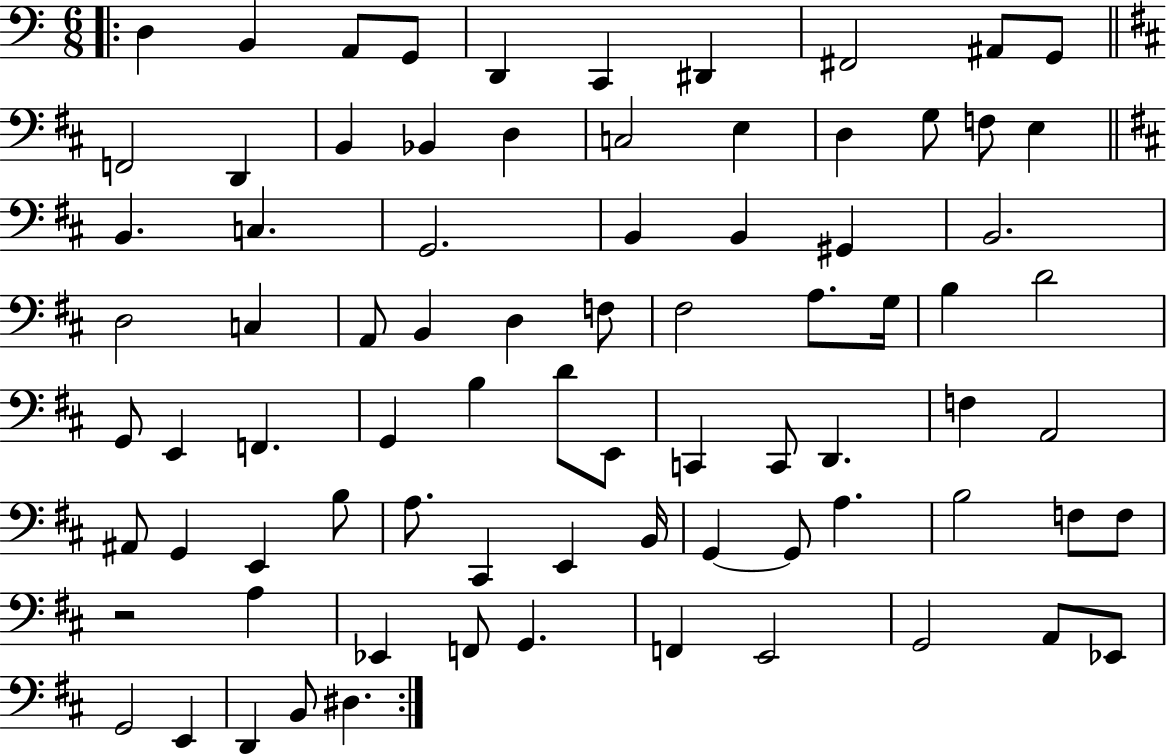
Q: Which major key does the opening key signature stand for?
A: C major